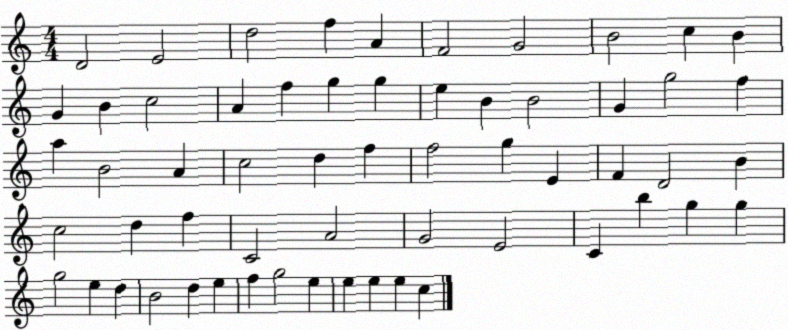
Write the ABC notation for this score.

X:1
T:
M:4/4
L:1/8
K:C
D4 E4 | d4 f2 A2 | F4 G4 | B4 c2 B2 |
G2 B2 c4 | A2 f2 g2 g2 | e2 B2 B4 | G2 g4 f2 |
a2 B4 A2 | c4 d2 f2 | f4 g2 E2 | F2 D4 B2 |
c4 d2 f2 | C4 A4 | G4 E4 | C2 b2 g2 g2 |
g4 e2 d2 | B4 d2 e2 | f2 g4 e2 | e2 e2 e2 c2 |]